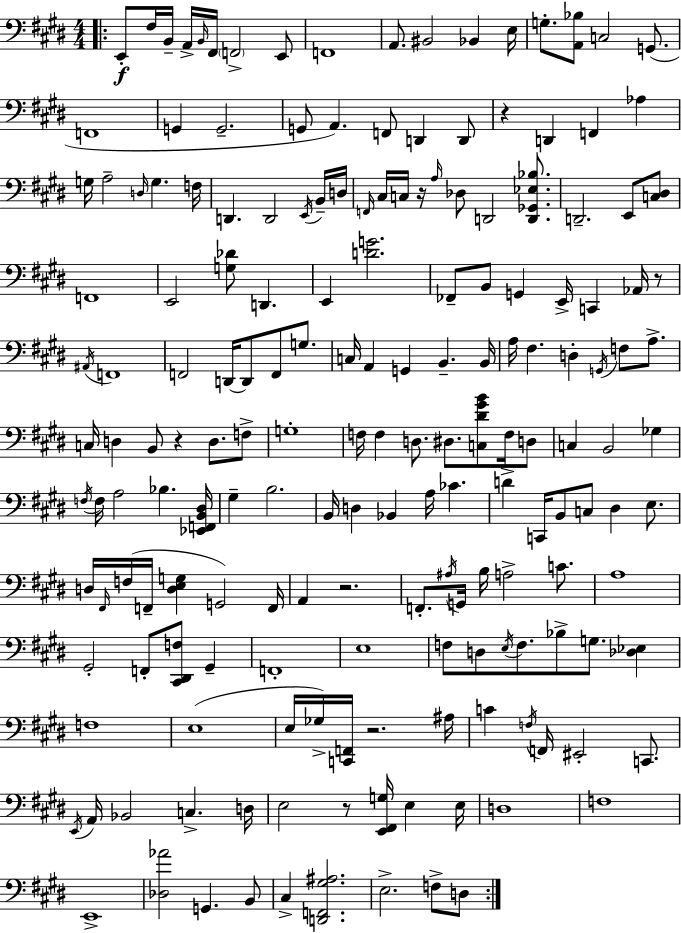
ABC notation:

X:1
T:
M:4/4
L:1/8
K:E clef=bass
|: !f!.E,, F,/2 !tenuto!B,,/2 !accent!A,,/2 {B,,/2} F,,/2 !accent!=F,,4 E,, | =F,,8 | A,,3/2 ^B,,4 _B,,2 E,/2 | .=G,3/2 [A,,_B,] =C,4 (=G,,3/2 |
=F,,8 | =G,,2 !tenuto!=G,,6 | =G,, A,,3) =F,, =D,,2 =D,, | z2 =D,,2 =F,,2 _A,2 |
=G,/2 !tenuto!A,4 {=D,/2} =G,3 =F,/2 | =D,,3 =D,,4 {/E,,/2} !tenuto!B,,/2 =D,/2 | {=F,,/2} C,/2 =C,/2 z/2 {A,/2} _D, =D,,4 [=D,,_G,,_E,_B,]3/2 | !tenuto!=D,,6 E,, [=C,^D,] |
=F,,8 | E,,4 [=G,_D] =D,,3 | E,,2 [=D=G]6 | !tenuto!_F,, B,, =G,,2 !accent!E,,/2 =C,,2 _A,,/2 z |
{/^A,,/2} =F,,8 | =F,,4 =D,,/2- =D,, =F,, =G,3/2 | =C,/2 A,,2 =G,,2 !tenuto!B,,3 B,,/2 | A,/2 F,3 .=D,2 {/=G,,/2} =F, !accent!A,3/2 |
=C,/2 =D,2 B,, z2 =D,3/2 !accent!=F, | .=G,8 | =F,/2 =F,2 =D,3/2 ^D,3/2 [=C,^DGB] =F,/2 =D, | =C,2 B,,4 _G,2 |
{/=F,/2} =F,/2 A,4 _B,3 [_E,,=F,,=B,,D,]/2 | !tenuto!G,2 B,6 | B,,/2 =D,2 _B,,2 A,/2 _C3 | !accent!=D2 =C,,/2 B,, =C, ^D,2 E,3/2 |
=D,/2 {F,,/2} (=F,/2 !tenuto!=F,,/2 [=D,E,=G,]2 =G,,4) =F,,/2 | A,,2 z6 | .=F,,3/2 {/^A,/2} =G,,/2 B,/2 !accent!=A,4 =C3/2 | A,8 |
.G,,4 .=F,, [C,,D,,=F,] !tenuto!G,,2 | .=F,,8 | E,8 | =F, =D, {/E,/2} =F,3/2 !accent!_B, =G,3/2 [_D,_E,]2 |
=F,8 | (E,8 | E,/2 !accent!_G,/2) [=C,,=F,,]/2 z6 ^A,/2 | =C2 {/=F,/2} =F,,/2 .^E,,4 =C,,3/2 |
{/E,,/2} A,,/2 _B,,4 !accent!=C,3 =D,/2 | E,4 z [E,,F,,=G,]/2 E,2 E,/2 | =D,8 | =F,8 |
!accent!E,,8 | [_D,_A]4 =G,,3 B,, | !accent!C,2 [=D,,=F,,G,^A,]6 | !accent!E,6 !accent!=F, =D, :|